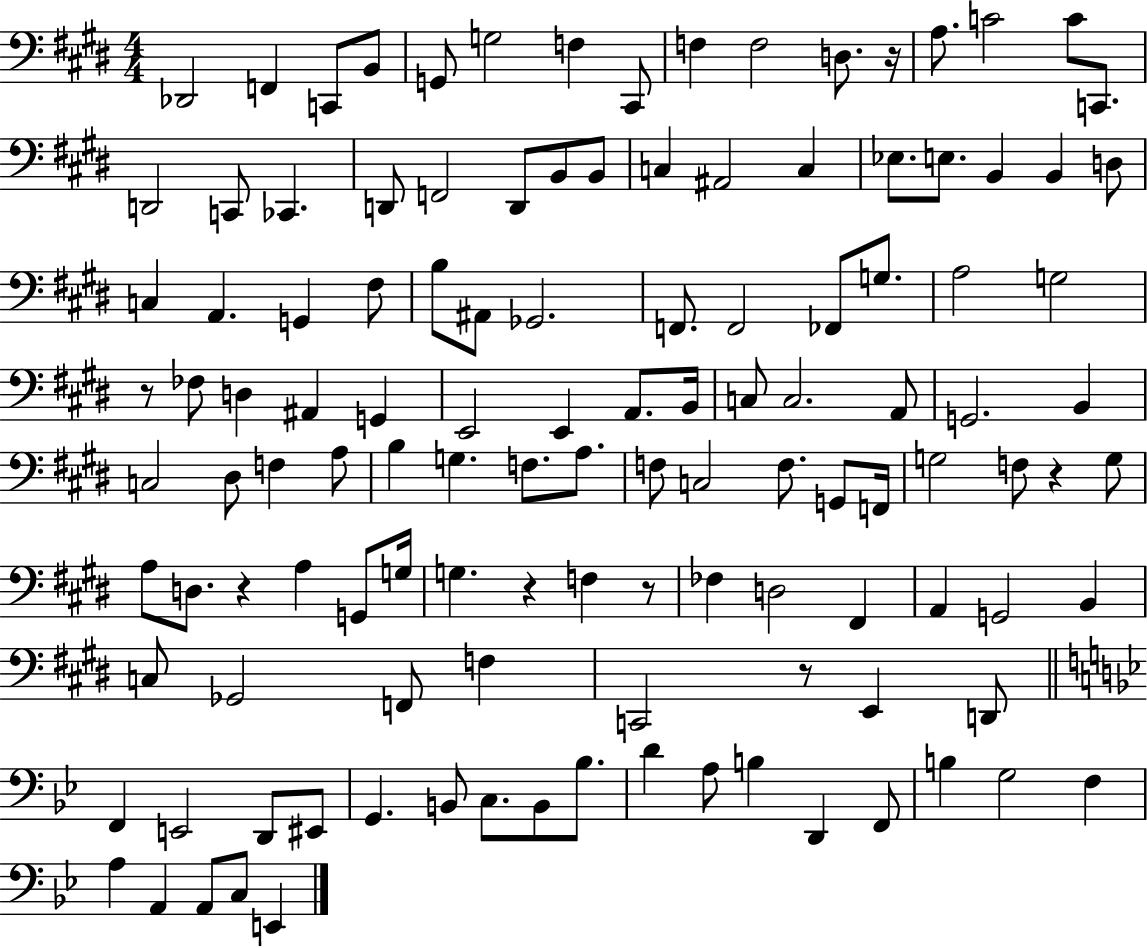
Db2/h F2/q C2/e B2/e G2/e G3/h F3/q C#2/e F3/q F3/h D3/e. R/s A3/e. C4/h C4/e C2/e. D2/h C2/e Cb2/q. D2/e F2/h D2/e B2/e B2/e C3/q A#2/h C3/q Eb3/e. E3/e. B2/q B2/q D3/e C3/q A2/q. G2/q F#3/e B3/e A#2/e Gb2/h. F2/e. F2/h Fb2/e G3/e. A3/h G3/h R/e Fb3/e D3/q A#2/q G2/q E2/h E2/q A2/e. B2/s C3/e C3/h. A2/e G2/h. B2/q C3/h D#3/e F3/q A3/e B3/q G3/q. F3/e. A3/e. F3/e C3/h F3/e. G2/e F2/s G3/h F3/e R/q G3/e A3/e D3/e. R/q A3/q G2/e G3/s G3/q. R/q F3/q R/e Fb3/q D3/h F#2/q A2/q G2/h B2/q C3/e Gb2/h F2/e F3/q C2/h R/e E2/q D2/e F2/q E2/h D2/e E#2/e G2/q. B2/e C3/e. B2/e Bb3/e. D4/q A3/e B3/q D2/q F2/e B3/q G3/h F3/q A3/q A2/q A2/e C3/e E2/q